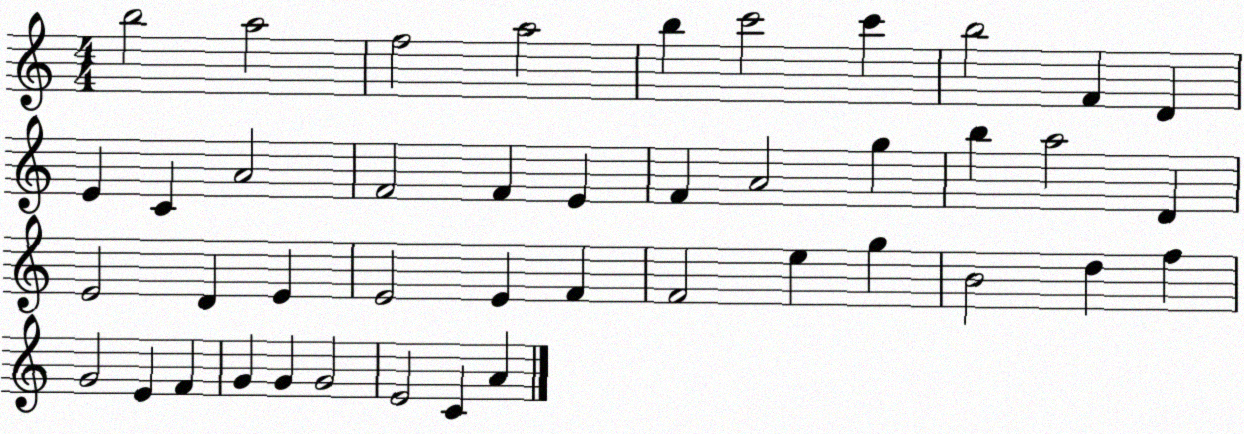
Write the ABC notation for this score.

X:1
T:
M:4/4
L:1/8
K:C
b4 a4 | f4 a4 | b2 c'4 c'2 | b4 F2 D2 |
E2 C2 A4 | F4 F2 E2 | F2 A4 g2 | b2 a4 D2 |
E4 D2 E2 | E4 E2 F2 | F4 e2 g2 | B4 d2 f2 |
G4 E2 F2 | G2 G2 G4 | E4 C2 A2 |]